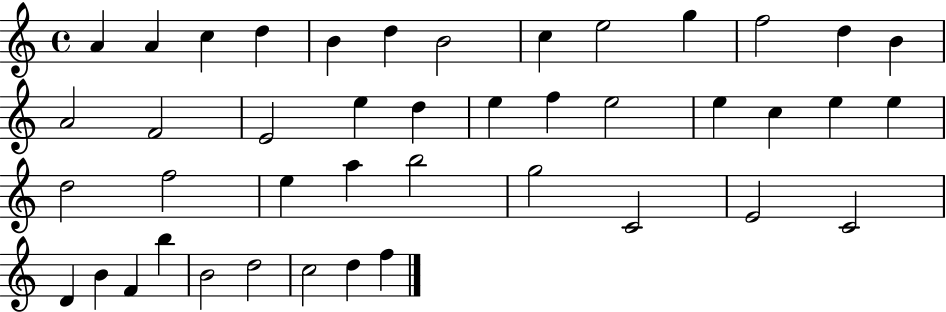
A4/q A4/q C5/q D5/q B4/q D5/q B4/h C5/q E5/h G5/q F5/h D5/q B4/q A4/h F4/h E4/h E5/q D5/q E5/q F5/q E5/h E5/q C5/q E5/q E5/q D5/h F5/h E5/q A5/q B5/h G5/h C4/h E4/h C4/h D4/q B4/q F4/q B5/q B4/h D5/h C5/h D5/q F5/q